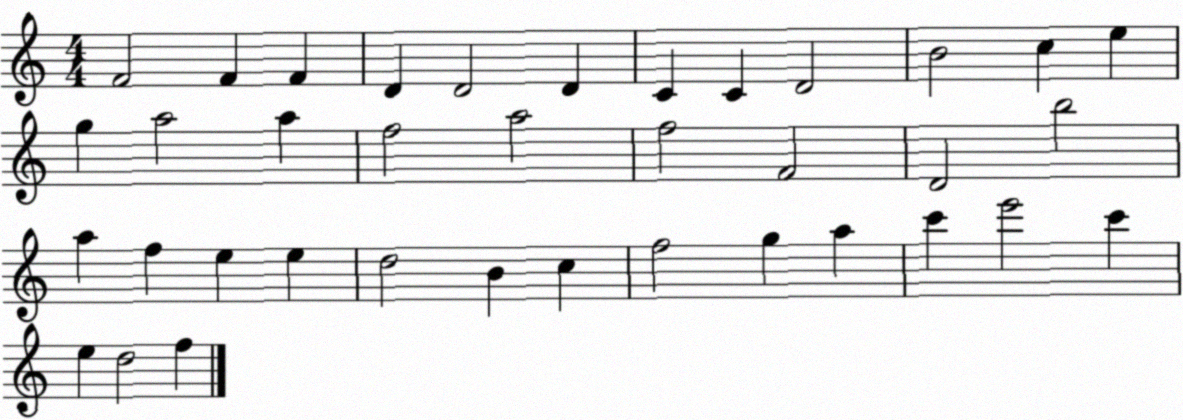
X:1
T:
M:4/4
L:1/8
K:C
F4 F2 F2 | D2 D4 D2 | C2 C2 D4 | B4 c2 e2 |
g2 a4 a2 | f4 a4 | f4 F4 | D4 b4 |
a2 f2 e2 e2 | d4 B2 c2 | f4 g2 a2 | c'2 e'4 c'2 |
e2 d4 f2 |]